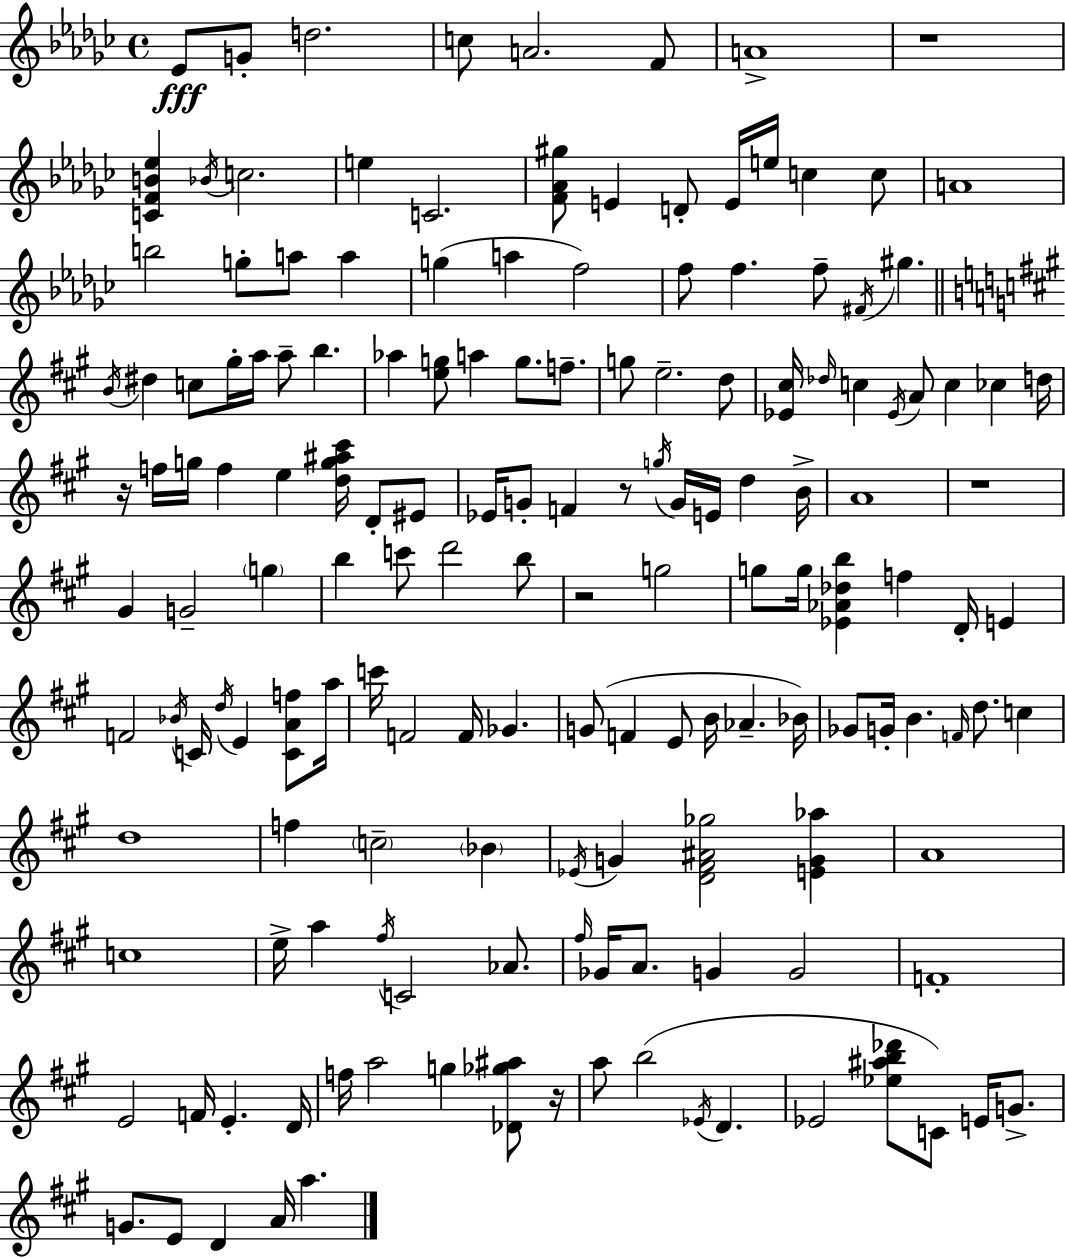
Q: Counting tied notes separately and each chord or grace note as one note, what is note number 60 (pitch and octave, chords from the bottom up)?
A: [D5,G5,A#5,C#6]